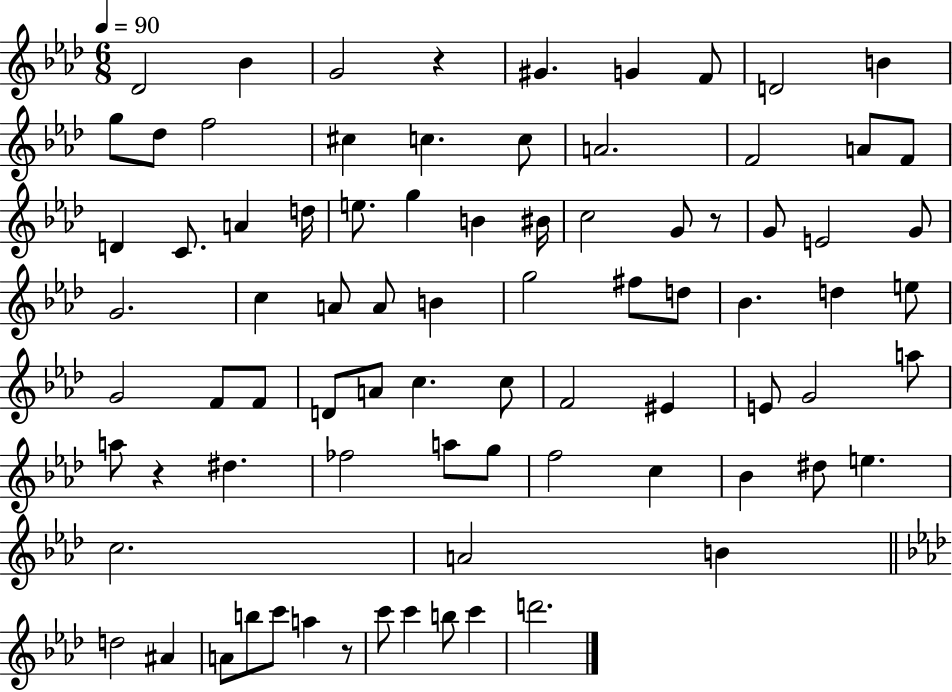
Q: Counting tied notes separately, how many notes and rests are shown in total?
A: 82